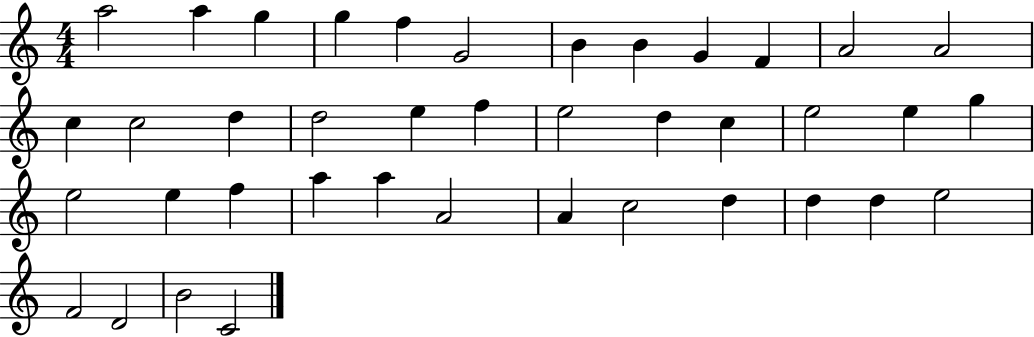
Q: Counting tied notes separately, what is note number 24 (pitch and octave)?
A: G5